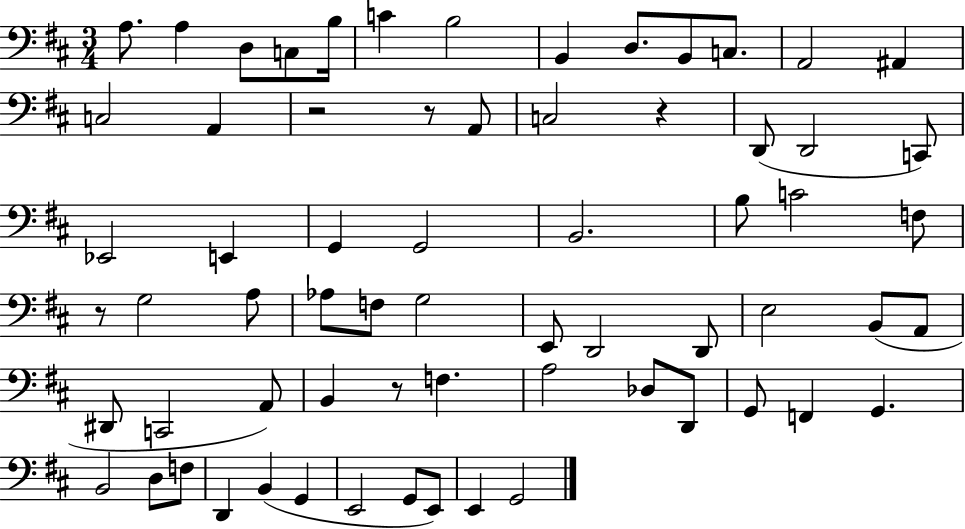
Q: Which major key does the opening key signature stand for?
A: D major